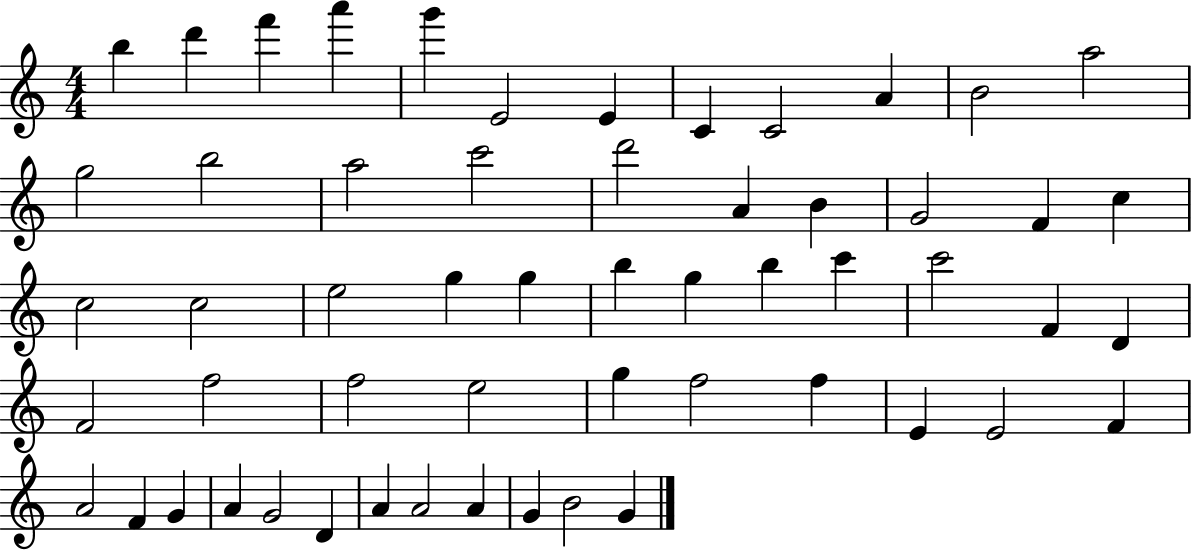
{
  \clef treble
  \numericTimeSignature
  \time 4/4
  \key c \major
  b''4 d'''4 f'''4 a'''4 | g'''4 e'2 e'4 | c'4 c'2 a'4 | b'2 a''2 | \break g''2 b''2 | a''2 c'''2 | d'''2 a'4 b'4 | g'2 f'4 c''4 | \break c''2 c''2 | e''2 g''4 g''4 | b''4 g''4 b''4 c'''4 | c'''2 f'4 d'4 | \break f'2 f''2 | f''2 e''2 | g''4 f''2 f''4 | e'4 e'2 f'4 | \break a'2 f'4 g'4 | a'4 g'2 d'4 | a'4 a'2 a'4 | g'4 b'2 g'4 | \break \bar "|."
}